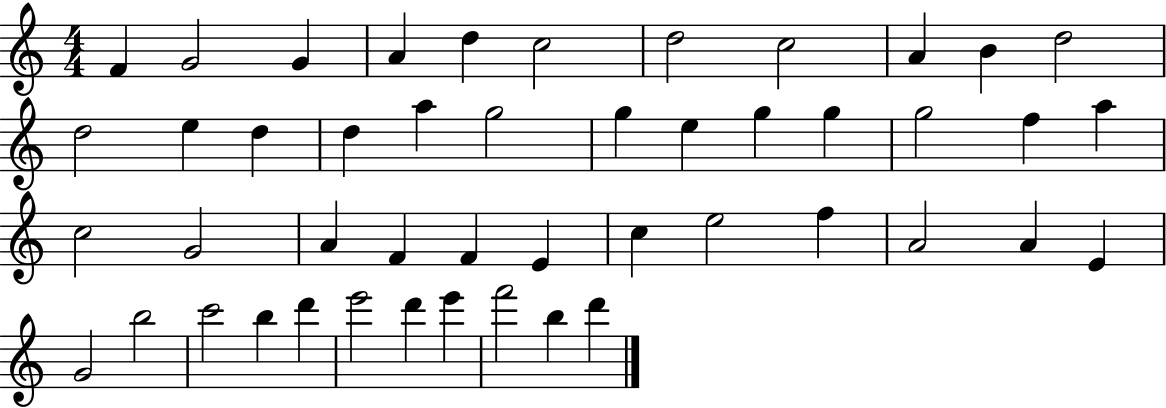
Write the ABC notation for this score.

X:1
T:
M:4/4
L:1/8
K:C
F2 G4 G2 | A2 d2 c4 | d4 c4 | A2 B2 d4 |
d4 e2 d2 | d2 a2 g4 | g2 e2 g2 g2 | g4 f2 a2 |
c4 G4 | A2 F2 F2 E2 | c2 e4 f2 | A4 A2 E2 |
G4 b4 | c'4 b2 d'2 | e'4 d'2 e'2 | f'4 b2 d'2 |]